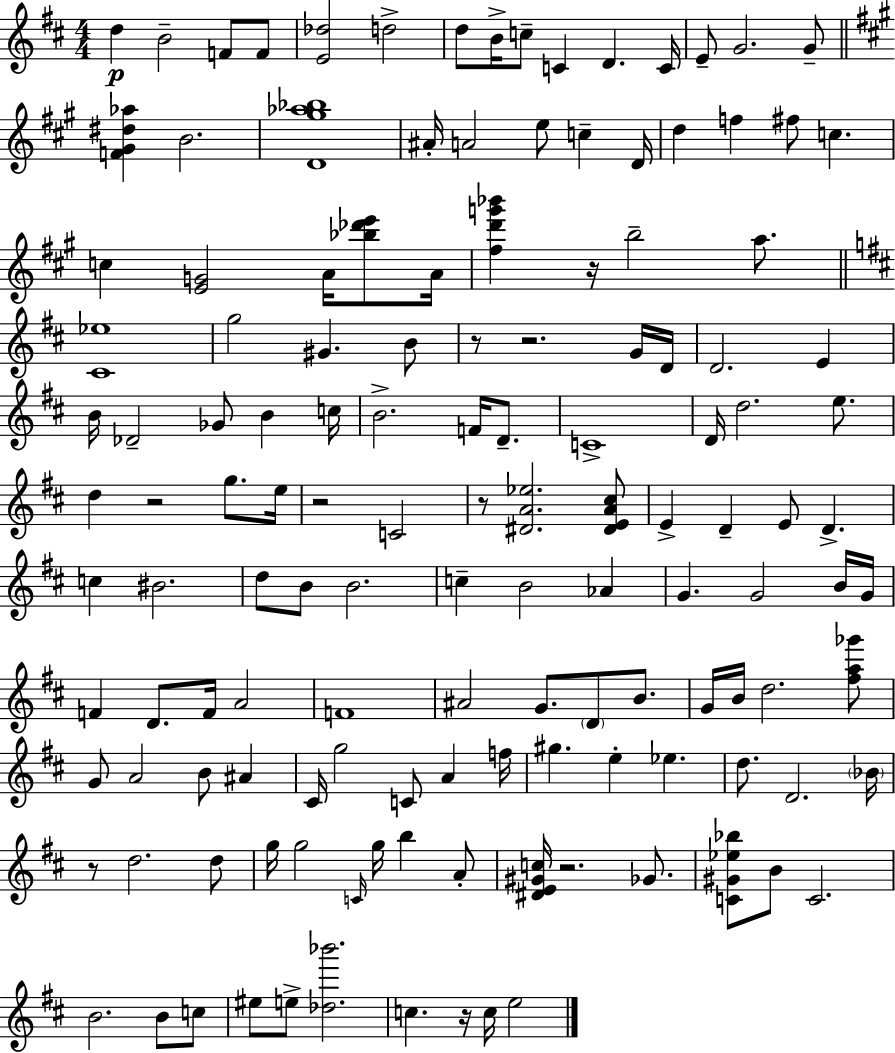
{
  \clef treble
  \numericTimeSignature
  \time 4/4
  \key d \major
  d''4\p b'2-- f'8 f'8 | <e' des''>2 d''2-> | d''8 b'16-> c''8-- c'4 d'4. c'16 | e'8-- g'2. g'8-- | \break \bar "||" \break \key a \major <f' gis' dis'' aes''>4 b'2. | <d' gis'' aes'' bes''>1 | ais'16-. a'2 e''8 c''4-- d'16 | d''4 f''4 fis''8 c''4. | \break c''4 <e' g'>2 a'16 <bes'' des''' e'''>8 a'16 | <fis'' d''' g''' bes'''>4 r16 b''2-- a''8. | \bar "||" \break \key b \minor <cis' ees''>1 | g''2 gis'4. b'8 | r8 r2. g'16 d'16 | d'2. e'4 | \break b'16 des'2-- ges'8 b'4 c''16 | b'2.-> f'16 d'8.-- | c'1-> | d'16 d''2. e''8. | \break d''4 r2 g''8. e''16 | r2 c'2 | r8 <dis' a' ees''>2. <dis' e' a' cis''>8 | e'4-> d'4-- e'8 d'4.-> | \break c''4 bis'2. | d''8 b'8 b'2. | c''4-- b'2 aes'4 | g'4. g'2 b'16 g'16 | \break f'4 d'8. f'16 a'2 | f'1 | ais'2 g'8. \parenthesize d'8 b'8. | g'16 b'16 d''2. <fis'' a'' ges'''>8 | \break g'8 a'2 b'8 ais'4 | cis'16 g''2 c'8 a'4 f''16 | gis''4. e''4-. ees''4. | d''8. d'2. \parenthesize bes'16 | \break r8 d''2. d''8 | g''16 g''2 \grace { c'16 } g''16 b''4 a'8-. | <dis' e' gis' c''>16 r2. ges'8. | <c' gis' ees'' bes''>8 b'8 c'2. | \break b'2. b'8 c''8 | eis''8 e''8-> <des'' bes'''>2. | c''4. r16 c''16 e''2 | \bar "|."
}